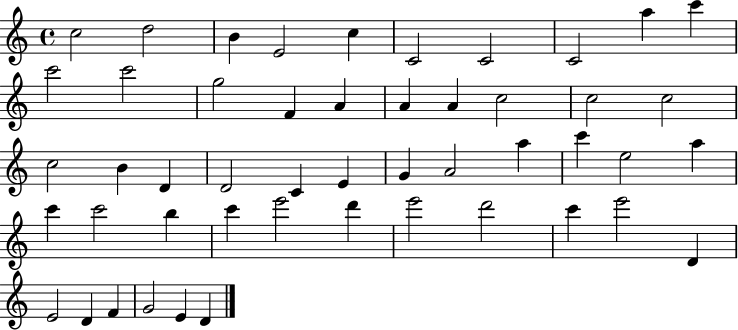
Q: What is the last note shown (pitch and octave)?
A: D4